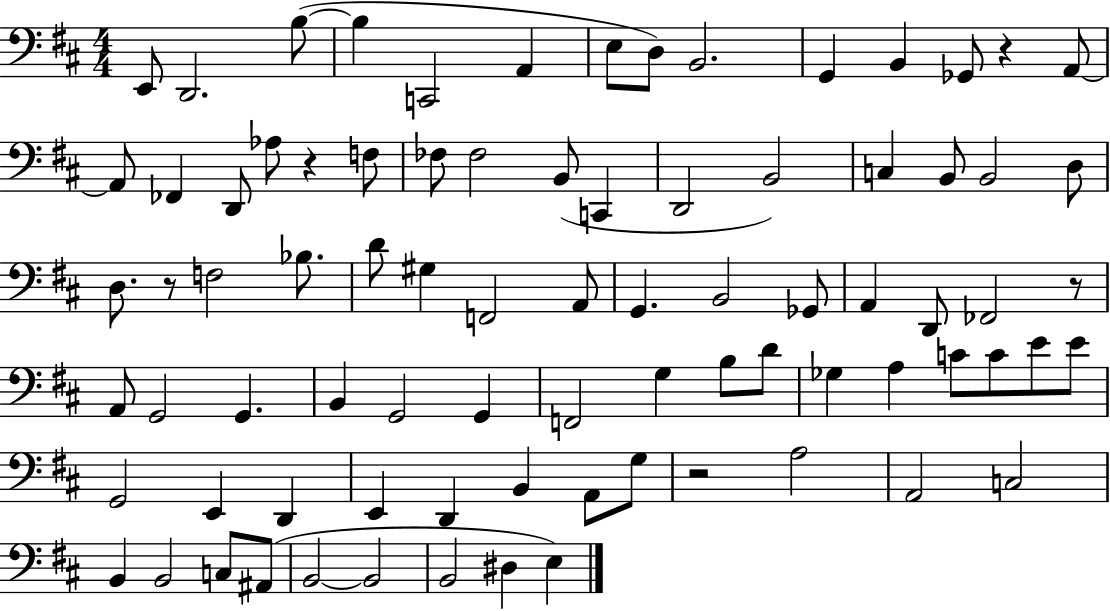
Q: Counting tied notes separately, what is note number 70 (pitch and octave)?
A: B2